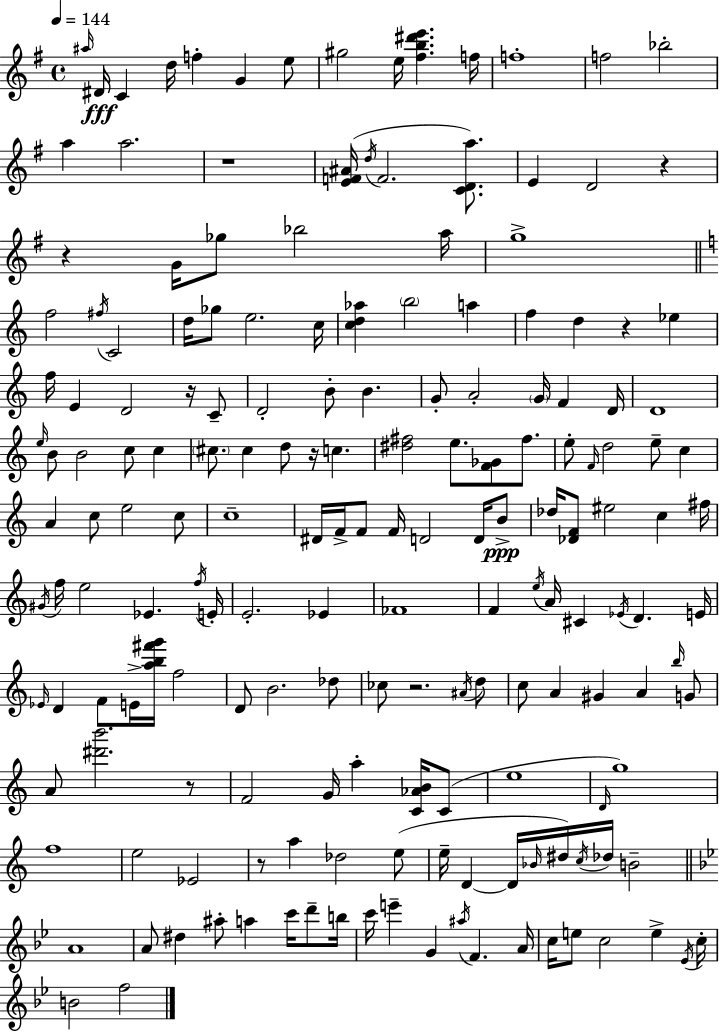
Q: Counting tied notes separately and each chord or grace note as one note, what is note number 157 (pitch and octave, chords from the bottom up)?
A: G4